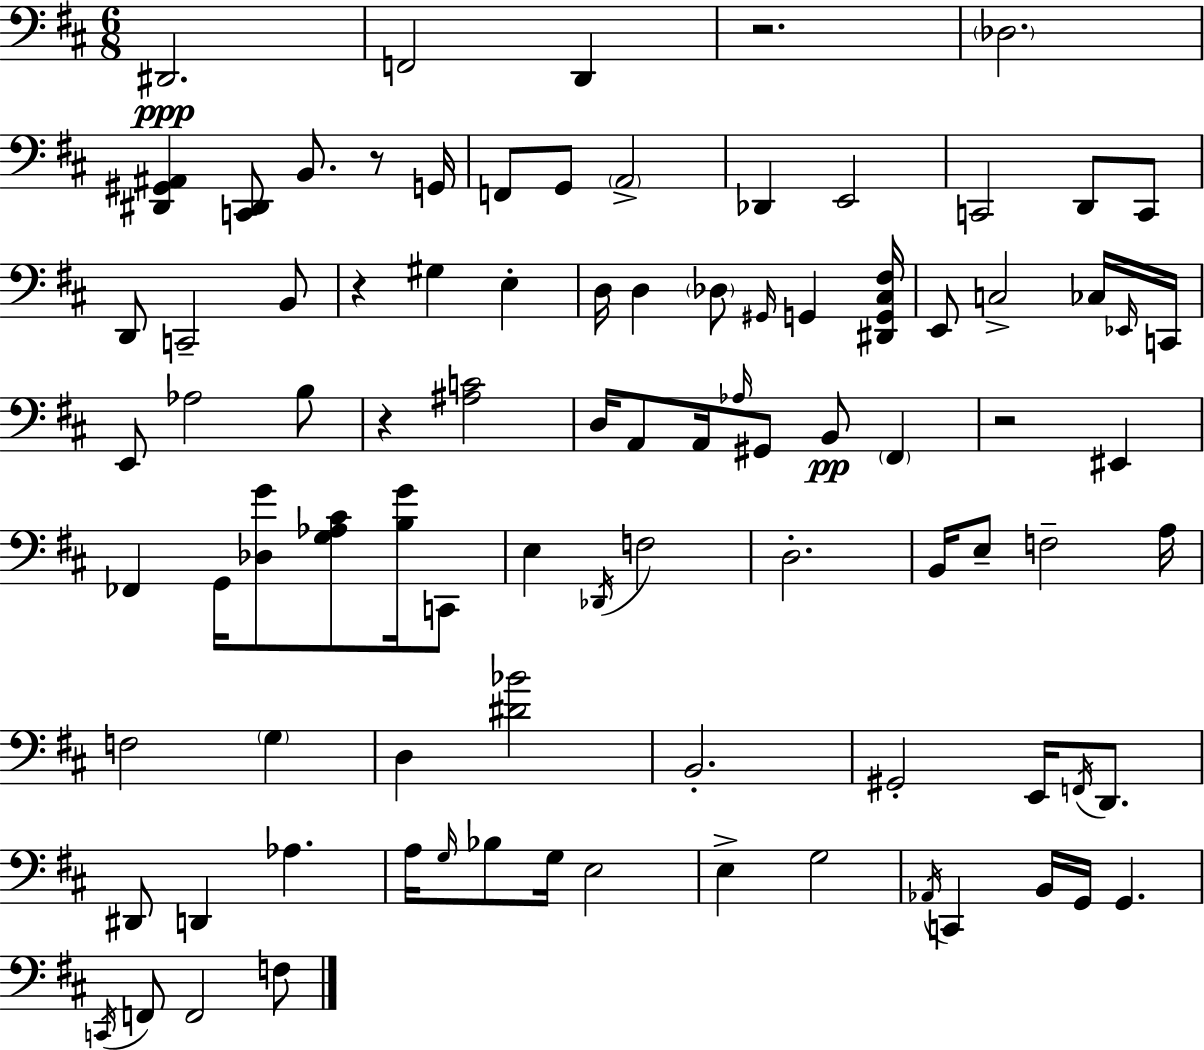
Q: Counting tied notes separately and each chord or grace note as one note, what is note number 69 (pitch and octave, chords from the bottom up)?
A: D2